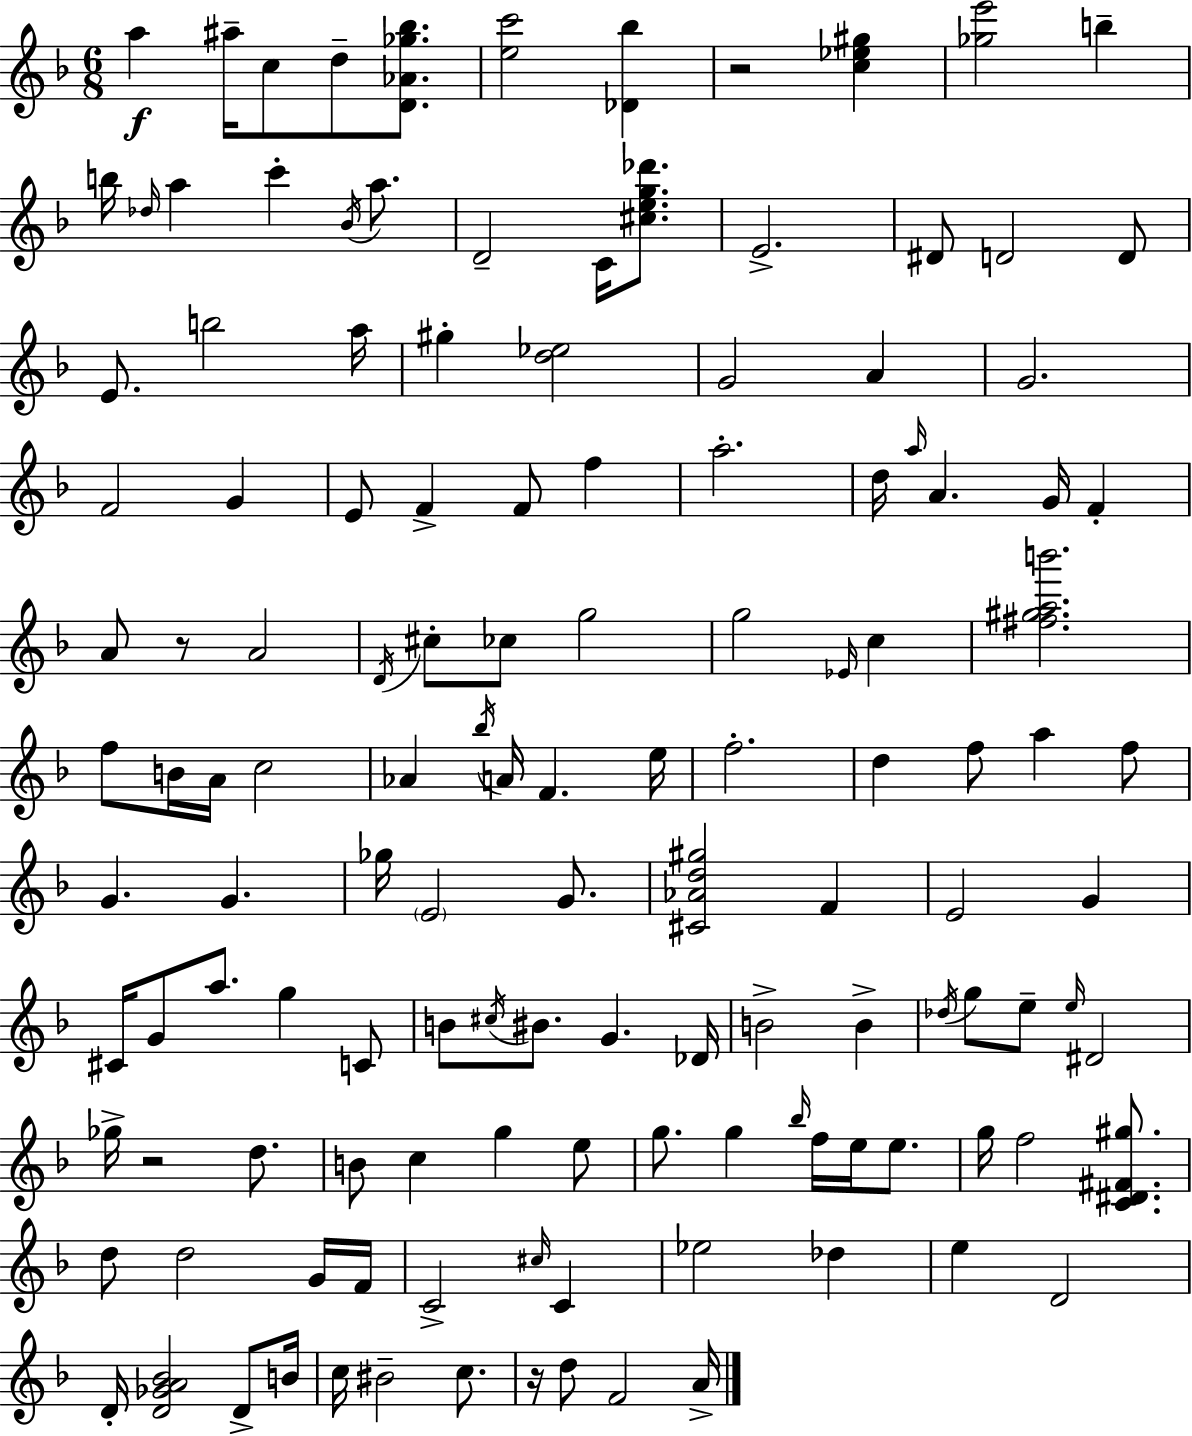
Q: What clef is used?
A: treble